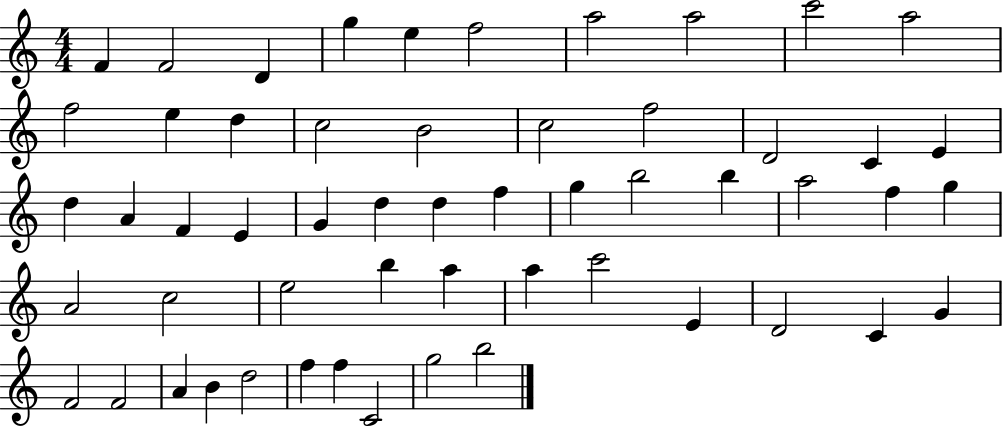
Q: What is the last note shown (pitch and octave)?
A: B5